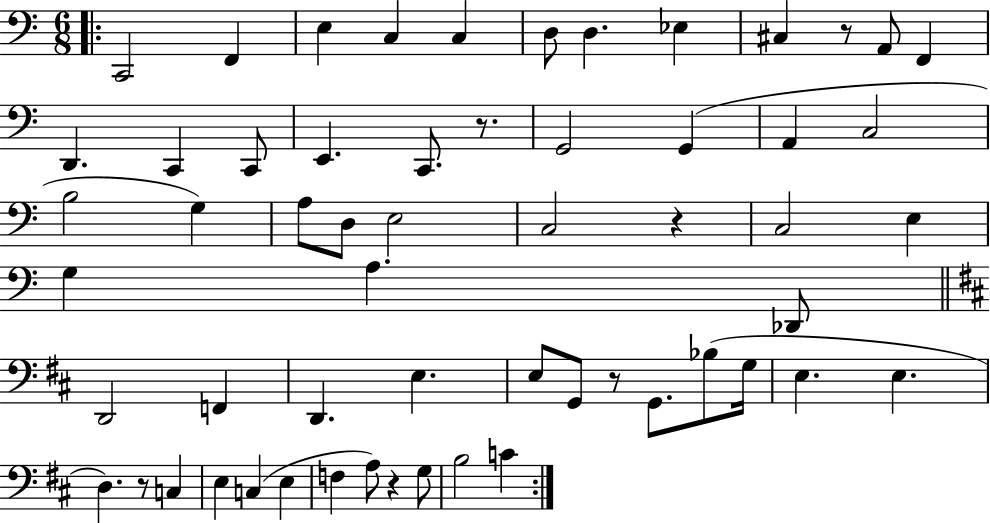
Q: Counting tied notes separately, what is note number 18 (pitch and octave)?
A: G2